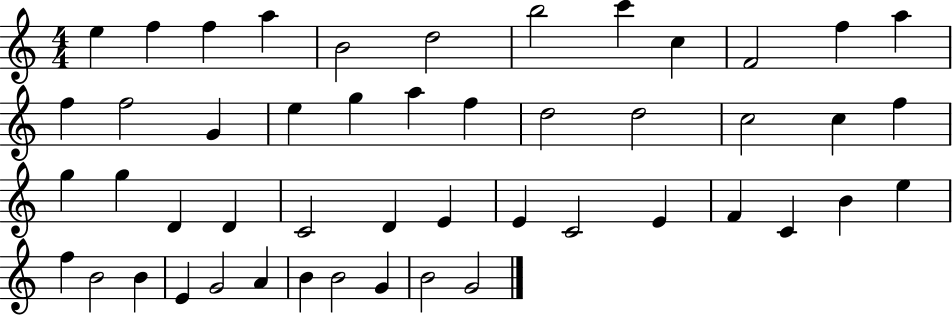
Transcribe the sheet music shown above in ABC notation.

X:1
T:
M:4/4
L:1/8
K:C
e2 f2 f2 a2 | B4 d4 | b4 c'2 c2 | F4 f2 a2 |
f2 f4 G2 | e2 g2 a2 f2 | d4 d4 | c4 c2 f2 |
g2 g2 D2 D2 | C4 D2 E2 | E2 C4 E2 | F2 C2 B2 e2 |
f2 B4 B2 | E2 G4 A2 | B2 B4 G2 | B4 G4 |]